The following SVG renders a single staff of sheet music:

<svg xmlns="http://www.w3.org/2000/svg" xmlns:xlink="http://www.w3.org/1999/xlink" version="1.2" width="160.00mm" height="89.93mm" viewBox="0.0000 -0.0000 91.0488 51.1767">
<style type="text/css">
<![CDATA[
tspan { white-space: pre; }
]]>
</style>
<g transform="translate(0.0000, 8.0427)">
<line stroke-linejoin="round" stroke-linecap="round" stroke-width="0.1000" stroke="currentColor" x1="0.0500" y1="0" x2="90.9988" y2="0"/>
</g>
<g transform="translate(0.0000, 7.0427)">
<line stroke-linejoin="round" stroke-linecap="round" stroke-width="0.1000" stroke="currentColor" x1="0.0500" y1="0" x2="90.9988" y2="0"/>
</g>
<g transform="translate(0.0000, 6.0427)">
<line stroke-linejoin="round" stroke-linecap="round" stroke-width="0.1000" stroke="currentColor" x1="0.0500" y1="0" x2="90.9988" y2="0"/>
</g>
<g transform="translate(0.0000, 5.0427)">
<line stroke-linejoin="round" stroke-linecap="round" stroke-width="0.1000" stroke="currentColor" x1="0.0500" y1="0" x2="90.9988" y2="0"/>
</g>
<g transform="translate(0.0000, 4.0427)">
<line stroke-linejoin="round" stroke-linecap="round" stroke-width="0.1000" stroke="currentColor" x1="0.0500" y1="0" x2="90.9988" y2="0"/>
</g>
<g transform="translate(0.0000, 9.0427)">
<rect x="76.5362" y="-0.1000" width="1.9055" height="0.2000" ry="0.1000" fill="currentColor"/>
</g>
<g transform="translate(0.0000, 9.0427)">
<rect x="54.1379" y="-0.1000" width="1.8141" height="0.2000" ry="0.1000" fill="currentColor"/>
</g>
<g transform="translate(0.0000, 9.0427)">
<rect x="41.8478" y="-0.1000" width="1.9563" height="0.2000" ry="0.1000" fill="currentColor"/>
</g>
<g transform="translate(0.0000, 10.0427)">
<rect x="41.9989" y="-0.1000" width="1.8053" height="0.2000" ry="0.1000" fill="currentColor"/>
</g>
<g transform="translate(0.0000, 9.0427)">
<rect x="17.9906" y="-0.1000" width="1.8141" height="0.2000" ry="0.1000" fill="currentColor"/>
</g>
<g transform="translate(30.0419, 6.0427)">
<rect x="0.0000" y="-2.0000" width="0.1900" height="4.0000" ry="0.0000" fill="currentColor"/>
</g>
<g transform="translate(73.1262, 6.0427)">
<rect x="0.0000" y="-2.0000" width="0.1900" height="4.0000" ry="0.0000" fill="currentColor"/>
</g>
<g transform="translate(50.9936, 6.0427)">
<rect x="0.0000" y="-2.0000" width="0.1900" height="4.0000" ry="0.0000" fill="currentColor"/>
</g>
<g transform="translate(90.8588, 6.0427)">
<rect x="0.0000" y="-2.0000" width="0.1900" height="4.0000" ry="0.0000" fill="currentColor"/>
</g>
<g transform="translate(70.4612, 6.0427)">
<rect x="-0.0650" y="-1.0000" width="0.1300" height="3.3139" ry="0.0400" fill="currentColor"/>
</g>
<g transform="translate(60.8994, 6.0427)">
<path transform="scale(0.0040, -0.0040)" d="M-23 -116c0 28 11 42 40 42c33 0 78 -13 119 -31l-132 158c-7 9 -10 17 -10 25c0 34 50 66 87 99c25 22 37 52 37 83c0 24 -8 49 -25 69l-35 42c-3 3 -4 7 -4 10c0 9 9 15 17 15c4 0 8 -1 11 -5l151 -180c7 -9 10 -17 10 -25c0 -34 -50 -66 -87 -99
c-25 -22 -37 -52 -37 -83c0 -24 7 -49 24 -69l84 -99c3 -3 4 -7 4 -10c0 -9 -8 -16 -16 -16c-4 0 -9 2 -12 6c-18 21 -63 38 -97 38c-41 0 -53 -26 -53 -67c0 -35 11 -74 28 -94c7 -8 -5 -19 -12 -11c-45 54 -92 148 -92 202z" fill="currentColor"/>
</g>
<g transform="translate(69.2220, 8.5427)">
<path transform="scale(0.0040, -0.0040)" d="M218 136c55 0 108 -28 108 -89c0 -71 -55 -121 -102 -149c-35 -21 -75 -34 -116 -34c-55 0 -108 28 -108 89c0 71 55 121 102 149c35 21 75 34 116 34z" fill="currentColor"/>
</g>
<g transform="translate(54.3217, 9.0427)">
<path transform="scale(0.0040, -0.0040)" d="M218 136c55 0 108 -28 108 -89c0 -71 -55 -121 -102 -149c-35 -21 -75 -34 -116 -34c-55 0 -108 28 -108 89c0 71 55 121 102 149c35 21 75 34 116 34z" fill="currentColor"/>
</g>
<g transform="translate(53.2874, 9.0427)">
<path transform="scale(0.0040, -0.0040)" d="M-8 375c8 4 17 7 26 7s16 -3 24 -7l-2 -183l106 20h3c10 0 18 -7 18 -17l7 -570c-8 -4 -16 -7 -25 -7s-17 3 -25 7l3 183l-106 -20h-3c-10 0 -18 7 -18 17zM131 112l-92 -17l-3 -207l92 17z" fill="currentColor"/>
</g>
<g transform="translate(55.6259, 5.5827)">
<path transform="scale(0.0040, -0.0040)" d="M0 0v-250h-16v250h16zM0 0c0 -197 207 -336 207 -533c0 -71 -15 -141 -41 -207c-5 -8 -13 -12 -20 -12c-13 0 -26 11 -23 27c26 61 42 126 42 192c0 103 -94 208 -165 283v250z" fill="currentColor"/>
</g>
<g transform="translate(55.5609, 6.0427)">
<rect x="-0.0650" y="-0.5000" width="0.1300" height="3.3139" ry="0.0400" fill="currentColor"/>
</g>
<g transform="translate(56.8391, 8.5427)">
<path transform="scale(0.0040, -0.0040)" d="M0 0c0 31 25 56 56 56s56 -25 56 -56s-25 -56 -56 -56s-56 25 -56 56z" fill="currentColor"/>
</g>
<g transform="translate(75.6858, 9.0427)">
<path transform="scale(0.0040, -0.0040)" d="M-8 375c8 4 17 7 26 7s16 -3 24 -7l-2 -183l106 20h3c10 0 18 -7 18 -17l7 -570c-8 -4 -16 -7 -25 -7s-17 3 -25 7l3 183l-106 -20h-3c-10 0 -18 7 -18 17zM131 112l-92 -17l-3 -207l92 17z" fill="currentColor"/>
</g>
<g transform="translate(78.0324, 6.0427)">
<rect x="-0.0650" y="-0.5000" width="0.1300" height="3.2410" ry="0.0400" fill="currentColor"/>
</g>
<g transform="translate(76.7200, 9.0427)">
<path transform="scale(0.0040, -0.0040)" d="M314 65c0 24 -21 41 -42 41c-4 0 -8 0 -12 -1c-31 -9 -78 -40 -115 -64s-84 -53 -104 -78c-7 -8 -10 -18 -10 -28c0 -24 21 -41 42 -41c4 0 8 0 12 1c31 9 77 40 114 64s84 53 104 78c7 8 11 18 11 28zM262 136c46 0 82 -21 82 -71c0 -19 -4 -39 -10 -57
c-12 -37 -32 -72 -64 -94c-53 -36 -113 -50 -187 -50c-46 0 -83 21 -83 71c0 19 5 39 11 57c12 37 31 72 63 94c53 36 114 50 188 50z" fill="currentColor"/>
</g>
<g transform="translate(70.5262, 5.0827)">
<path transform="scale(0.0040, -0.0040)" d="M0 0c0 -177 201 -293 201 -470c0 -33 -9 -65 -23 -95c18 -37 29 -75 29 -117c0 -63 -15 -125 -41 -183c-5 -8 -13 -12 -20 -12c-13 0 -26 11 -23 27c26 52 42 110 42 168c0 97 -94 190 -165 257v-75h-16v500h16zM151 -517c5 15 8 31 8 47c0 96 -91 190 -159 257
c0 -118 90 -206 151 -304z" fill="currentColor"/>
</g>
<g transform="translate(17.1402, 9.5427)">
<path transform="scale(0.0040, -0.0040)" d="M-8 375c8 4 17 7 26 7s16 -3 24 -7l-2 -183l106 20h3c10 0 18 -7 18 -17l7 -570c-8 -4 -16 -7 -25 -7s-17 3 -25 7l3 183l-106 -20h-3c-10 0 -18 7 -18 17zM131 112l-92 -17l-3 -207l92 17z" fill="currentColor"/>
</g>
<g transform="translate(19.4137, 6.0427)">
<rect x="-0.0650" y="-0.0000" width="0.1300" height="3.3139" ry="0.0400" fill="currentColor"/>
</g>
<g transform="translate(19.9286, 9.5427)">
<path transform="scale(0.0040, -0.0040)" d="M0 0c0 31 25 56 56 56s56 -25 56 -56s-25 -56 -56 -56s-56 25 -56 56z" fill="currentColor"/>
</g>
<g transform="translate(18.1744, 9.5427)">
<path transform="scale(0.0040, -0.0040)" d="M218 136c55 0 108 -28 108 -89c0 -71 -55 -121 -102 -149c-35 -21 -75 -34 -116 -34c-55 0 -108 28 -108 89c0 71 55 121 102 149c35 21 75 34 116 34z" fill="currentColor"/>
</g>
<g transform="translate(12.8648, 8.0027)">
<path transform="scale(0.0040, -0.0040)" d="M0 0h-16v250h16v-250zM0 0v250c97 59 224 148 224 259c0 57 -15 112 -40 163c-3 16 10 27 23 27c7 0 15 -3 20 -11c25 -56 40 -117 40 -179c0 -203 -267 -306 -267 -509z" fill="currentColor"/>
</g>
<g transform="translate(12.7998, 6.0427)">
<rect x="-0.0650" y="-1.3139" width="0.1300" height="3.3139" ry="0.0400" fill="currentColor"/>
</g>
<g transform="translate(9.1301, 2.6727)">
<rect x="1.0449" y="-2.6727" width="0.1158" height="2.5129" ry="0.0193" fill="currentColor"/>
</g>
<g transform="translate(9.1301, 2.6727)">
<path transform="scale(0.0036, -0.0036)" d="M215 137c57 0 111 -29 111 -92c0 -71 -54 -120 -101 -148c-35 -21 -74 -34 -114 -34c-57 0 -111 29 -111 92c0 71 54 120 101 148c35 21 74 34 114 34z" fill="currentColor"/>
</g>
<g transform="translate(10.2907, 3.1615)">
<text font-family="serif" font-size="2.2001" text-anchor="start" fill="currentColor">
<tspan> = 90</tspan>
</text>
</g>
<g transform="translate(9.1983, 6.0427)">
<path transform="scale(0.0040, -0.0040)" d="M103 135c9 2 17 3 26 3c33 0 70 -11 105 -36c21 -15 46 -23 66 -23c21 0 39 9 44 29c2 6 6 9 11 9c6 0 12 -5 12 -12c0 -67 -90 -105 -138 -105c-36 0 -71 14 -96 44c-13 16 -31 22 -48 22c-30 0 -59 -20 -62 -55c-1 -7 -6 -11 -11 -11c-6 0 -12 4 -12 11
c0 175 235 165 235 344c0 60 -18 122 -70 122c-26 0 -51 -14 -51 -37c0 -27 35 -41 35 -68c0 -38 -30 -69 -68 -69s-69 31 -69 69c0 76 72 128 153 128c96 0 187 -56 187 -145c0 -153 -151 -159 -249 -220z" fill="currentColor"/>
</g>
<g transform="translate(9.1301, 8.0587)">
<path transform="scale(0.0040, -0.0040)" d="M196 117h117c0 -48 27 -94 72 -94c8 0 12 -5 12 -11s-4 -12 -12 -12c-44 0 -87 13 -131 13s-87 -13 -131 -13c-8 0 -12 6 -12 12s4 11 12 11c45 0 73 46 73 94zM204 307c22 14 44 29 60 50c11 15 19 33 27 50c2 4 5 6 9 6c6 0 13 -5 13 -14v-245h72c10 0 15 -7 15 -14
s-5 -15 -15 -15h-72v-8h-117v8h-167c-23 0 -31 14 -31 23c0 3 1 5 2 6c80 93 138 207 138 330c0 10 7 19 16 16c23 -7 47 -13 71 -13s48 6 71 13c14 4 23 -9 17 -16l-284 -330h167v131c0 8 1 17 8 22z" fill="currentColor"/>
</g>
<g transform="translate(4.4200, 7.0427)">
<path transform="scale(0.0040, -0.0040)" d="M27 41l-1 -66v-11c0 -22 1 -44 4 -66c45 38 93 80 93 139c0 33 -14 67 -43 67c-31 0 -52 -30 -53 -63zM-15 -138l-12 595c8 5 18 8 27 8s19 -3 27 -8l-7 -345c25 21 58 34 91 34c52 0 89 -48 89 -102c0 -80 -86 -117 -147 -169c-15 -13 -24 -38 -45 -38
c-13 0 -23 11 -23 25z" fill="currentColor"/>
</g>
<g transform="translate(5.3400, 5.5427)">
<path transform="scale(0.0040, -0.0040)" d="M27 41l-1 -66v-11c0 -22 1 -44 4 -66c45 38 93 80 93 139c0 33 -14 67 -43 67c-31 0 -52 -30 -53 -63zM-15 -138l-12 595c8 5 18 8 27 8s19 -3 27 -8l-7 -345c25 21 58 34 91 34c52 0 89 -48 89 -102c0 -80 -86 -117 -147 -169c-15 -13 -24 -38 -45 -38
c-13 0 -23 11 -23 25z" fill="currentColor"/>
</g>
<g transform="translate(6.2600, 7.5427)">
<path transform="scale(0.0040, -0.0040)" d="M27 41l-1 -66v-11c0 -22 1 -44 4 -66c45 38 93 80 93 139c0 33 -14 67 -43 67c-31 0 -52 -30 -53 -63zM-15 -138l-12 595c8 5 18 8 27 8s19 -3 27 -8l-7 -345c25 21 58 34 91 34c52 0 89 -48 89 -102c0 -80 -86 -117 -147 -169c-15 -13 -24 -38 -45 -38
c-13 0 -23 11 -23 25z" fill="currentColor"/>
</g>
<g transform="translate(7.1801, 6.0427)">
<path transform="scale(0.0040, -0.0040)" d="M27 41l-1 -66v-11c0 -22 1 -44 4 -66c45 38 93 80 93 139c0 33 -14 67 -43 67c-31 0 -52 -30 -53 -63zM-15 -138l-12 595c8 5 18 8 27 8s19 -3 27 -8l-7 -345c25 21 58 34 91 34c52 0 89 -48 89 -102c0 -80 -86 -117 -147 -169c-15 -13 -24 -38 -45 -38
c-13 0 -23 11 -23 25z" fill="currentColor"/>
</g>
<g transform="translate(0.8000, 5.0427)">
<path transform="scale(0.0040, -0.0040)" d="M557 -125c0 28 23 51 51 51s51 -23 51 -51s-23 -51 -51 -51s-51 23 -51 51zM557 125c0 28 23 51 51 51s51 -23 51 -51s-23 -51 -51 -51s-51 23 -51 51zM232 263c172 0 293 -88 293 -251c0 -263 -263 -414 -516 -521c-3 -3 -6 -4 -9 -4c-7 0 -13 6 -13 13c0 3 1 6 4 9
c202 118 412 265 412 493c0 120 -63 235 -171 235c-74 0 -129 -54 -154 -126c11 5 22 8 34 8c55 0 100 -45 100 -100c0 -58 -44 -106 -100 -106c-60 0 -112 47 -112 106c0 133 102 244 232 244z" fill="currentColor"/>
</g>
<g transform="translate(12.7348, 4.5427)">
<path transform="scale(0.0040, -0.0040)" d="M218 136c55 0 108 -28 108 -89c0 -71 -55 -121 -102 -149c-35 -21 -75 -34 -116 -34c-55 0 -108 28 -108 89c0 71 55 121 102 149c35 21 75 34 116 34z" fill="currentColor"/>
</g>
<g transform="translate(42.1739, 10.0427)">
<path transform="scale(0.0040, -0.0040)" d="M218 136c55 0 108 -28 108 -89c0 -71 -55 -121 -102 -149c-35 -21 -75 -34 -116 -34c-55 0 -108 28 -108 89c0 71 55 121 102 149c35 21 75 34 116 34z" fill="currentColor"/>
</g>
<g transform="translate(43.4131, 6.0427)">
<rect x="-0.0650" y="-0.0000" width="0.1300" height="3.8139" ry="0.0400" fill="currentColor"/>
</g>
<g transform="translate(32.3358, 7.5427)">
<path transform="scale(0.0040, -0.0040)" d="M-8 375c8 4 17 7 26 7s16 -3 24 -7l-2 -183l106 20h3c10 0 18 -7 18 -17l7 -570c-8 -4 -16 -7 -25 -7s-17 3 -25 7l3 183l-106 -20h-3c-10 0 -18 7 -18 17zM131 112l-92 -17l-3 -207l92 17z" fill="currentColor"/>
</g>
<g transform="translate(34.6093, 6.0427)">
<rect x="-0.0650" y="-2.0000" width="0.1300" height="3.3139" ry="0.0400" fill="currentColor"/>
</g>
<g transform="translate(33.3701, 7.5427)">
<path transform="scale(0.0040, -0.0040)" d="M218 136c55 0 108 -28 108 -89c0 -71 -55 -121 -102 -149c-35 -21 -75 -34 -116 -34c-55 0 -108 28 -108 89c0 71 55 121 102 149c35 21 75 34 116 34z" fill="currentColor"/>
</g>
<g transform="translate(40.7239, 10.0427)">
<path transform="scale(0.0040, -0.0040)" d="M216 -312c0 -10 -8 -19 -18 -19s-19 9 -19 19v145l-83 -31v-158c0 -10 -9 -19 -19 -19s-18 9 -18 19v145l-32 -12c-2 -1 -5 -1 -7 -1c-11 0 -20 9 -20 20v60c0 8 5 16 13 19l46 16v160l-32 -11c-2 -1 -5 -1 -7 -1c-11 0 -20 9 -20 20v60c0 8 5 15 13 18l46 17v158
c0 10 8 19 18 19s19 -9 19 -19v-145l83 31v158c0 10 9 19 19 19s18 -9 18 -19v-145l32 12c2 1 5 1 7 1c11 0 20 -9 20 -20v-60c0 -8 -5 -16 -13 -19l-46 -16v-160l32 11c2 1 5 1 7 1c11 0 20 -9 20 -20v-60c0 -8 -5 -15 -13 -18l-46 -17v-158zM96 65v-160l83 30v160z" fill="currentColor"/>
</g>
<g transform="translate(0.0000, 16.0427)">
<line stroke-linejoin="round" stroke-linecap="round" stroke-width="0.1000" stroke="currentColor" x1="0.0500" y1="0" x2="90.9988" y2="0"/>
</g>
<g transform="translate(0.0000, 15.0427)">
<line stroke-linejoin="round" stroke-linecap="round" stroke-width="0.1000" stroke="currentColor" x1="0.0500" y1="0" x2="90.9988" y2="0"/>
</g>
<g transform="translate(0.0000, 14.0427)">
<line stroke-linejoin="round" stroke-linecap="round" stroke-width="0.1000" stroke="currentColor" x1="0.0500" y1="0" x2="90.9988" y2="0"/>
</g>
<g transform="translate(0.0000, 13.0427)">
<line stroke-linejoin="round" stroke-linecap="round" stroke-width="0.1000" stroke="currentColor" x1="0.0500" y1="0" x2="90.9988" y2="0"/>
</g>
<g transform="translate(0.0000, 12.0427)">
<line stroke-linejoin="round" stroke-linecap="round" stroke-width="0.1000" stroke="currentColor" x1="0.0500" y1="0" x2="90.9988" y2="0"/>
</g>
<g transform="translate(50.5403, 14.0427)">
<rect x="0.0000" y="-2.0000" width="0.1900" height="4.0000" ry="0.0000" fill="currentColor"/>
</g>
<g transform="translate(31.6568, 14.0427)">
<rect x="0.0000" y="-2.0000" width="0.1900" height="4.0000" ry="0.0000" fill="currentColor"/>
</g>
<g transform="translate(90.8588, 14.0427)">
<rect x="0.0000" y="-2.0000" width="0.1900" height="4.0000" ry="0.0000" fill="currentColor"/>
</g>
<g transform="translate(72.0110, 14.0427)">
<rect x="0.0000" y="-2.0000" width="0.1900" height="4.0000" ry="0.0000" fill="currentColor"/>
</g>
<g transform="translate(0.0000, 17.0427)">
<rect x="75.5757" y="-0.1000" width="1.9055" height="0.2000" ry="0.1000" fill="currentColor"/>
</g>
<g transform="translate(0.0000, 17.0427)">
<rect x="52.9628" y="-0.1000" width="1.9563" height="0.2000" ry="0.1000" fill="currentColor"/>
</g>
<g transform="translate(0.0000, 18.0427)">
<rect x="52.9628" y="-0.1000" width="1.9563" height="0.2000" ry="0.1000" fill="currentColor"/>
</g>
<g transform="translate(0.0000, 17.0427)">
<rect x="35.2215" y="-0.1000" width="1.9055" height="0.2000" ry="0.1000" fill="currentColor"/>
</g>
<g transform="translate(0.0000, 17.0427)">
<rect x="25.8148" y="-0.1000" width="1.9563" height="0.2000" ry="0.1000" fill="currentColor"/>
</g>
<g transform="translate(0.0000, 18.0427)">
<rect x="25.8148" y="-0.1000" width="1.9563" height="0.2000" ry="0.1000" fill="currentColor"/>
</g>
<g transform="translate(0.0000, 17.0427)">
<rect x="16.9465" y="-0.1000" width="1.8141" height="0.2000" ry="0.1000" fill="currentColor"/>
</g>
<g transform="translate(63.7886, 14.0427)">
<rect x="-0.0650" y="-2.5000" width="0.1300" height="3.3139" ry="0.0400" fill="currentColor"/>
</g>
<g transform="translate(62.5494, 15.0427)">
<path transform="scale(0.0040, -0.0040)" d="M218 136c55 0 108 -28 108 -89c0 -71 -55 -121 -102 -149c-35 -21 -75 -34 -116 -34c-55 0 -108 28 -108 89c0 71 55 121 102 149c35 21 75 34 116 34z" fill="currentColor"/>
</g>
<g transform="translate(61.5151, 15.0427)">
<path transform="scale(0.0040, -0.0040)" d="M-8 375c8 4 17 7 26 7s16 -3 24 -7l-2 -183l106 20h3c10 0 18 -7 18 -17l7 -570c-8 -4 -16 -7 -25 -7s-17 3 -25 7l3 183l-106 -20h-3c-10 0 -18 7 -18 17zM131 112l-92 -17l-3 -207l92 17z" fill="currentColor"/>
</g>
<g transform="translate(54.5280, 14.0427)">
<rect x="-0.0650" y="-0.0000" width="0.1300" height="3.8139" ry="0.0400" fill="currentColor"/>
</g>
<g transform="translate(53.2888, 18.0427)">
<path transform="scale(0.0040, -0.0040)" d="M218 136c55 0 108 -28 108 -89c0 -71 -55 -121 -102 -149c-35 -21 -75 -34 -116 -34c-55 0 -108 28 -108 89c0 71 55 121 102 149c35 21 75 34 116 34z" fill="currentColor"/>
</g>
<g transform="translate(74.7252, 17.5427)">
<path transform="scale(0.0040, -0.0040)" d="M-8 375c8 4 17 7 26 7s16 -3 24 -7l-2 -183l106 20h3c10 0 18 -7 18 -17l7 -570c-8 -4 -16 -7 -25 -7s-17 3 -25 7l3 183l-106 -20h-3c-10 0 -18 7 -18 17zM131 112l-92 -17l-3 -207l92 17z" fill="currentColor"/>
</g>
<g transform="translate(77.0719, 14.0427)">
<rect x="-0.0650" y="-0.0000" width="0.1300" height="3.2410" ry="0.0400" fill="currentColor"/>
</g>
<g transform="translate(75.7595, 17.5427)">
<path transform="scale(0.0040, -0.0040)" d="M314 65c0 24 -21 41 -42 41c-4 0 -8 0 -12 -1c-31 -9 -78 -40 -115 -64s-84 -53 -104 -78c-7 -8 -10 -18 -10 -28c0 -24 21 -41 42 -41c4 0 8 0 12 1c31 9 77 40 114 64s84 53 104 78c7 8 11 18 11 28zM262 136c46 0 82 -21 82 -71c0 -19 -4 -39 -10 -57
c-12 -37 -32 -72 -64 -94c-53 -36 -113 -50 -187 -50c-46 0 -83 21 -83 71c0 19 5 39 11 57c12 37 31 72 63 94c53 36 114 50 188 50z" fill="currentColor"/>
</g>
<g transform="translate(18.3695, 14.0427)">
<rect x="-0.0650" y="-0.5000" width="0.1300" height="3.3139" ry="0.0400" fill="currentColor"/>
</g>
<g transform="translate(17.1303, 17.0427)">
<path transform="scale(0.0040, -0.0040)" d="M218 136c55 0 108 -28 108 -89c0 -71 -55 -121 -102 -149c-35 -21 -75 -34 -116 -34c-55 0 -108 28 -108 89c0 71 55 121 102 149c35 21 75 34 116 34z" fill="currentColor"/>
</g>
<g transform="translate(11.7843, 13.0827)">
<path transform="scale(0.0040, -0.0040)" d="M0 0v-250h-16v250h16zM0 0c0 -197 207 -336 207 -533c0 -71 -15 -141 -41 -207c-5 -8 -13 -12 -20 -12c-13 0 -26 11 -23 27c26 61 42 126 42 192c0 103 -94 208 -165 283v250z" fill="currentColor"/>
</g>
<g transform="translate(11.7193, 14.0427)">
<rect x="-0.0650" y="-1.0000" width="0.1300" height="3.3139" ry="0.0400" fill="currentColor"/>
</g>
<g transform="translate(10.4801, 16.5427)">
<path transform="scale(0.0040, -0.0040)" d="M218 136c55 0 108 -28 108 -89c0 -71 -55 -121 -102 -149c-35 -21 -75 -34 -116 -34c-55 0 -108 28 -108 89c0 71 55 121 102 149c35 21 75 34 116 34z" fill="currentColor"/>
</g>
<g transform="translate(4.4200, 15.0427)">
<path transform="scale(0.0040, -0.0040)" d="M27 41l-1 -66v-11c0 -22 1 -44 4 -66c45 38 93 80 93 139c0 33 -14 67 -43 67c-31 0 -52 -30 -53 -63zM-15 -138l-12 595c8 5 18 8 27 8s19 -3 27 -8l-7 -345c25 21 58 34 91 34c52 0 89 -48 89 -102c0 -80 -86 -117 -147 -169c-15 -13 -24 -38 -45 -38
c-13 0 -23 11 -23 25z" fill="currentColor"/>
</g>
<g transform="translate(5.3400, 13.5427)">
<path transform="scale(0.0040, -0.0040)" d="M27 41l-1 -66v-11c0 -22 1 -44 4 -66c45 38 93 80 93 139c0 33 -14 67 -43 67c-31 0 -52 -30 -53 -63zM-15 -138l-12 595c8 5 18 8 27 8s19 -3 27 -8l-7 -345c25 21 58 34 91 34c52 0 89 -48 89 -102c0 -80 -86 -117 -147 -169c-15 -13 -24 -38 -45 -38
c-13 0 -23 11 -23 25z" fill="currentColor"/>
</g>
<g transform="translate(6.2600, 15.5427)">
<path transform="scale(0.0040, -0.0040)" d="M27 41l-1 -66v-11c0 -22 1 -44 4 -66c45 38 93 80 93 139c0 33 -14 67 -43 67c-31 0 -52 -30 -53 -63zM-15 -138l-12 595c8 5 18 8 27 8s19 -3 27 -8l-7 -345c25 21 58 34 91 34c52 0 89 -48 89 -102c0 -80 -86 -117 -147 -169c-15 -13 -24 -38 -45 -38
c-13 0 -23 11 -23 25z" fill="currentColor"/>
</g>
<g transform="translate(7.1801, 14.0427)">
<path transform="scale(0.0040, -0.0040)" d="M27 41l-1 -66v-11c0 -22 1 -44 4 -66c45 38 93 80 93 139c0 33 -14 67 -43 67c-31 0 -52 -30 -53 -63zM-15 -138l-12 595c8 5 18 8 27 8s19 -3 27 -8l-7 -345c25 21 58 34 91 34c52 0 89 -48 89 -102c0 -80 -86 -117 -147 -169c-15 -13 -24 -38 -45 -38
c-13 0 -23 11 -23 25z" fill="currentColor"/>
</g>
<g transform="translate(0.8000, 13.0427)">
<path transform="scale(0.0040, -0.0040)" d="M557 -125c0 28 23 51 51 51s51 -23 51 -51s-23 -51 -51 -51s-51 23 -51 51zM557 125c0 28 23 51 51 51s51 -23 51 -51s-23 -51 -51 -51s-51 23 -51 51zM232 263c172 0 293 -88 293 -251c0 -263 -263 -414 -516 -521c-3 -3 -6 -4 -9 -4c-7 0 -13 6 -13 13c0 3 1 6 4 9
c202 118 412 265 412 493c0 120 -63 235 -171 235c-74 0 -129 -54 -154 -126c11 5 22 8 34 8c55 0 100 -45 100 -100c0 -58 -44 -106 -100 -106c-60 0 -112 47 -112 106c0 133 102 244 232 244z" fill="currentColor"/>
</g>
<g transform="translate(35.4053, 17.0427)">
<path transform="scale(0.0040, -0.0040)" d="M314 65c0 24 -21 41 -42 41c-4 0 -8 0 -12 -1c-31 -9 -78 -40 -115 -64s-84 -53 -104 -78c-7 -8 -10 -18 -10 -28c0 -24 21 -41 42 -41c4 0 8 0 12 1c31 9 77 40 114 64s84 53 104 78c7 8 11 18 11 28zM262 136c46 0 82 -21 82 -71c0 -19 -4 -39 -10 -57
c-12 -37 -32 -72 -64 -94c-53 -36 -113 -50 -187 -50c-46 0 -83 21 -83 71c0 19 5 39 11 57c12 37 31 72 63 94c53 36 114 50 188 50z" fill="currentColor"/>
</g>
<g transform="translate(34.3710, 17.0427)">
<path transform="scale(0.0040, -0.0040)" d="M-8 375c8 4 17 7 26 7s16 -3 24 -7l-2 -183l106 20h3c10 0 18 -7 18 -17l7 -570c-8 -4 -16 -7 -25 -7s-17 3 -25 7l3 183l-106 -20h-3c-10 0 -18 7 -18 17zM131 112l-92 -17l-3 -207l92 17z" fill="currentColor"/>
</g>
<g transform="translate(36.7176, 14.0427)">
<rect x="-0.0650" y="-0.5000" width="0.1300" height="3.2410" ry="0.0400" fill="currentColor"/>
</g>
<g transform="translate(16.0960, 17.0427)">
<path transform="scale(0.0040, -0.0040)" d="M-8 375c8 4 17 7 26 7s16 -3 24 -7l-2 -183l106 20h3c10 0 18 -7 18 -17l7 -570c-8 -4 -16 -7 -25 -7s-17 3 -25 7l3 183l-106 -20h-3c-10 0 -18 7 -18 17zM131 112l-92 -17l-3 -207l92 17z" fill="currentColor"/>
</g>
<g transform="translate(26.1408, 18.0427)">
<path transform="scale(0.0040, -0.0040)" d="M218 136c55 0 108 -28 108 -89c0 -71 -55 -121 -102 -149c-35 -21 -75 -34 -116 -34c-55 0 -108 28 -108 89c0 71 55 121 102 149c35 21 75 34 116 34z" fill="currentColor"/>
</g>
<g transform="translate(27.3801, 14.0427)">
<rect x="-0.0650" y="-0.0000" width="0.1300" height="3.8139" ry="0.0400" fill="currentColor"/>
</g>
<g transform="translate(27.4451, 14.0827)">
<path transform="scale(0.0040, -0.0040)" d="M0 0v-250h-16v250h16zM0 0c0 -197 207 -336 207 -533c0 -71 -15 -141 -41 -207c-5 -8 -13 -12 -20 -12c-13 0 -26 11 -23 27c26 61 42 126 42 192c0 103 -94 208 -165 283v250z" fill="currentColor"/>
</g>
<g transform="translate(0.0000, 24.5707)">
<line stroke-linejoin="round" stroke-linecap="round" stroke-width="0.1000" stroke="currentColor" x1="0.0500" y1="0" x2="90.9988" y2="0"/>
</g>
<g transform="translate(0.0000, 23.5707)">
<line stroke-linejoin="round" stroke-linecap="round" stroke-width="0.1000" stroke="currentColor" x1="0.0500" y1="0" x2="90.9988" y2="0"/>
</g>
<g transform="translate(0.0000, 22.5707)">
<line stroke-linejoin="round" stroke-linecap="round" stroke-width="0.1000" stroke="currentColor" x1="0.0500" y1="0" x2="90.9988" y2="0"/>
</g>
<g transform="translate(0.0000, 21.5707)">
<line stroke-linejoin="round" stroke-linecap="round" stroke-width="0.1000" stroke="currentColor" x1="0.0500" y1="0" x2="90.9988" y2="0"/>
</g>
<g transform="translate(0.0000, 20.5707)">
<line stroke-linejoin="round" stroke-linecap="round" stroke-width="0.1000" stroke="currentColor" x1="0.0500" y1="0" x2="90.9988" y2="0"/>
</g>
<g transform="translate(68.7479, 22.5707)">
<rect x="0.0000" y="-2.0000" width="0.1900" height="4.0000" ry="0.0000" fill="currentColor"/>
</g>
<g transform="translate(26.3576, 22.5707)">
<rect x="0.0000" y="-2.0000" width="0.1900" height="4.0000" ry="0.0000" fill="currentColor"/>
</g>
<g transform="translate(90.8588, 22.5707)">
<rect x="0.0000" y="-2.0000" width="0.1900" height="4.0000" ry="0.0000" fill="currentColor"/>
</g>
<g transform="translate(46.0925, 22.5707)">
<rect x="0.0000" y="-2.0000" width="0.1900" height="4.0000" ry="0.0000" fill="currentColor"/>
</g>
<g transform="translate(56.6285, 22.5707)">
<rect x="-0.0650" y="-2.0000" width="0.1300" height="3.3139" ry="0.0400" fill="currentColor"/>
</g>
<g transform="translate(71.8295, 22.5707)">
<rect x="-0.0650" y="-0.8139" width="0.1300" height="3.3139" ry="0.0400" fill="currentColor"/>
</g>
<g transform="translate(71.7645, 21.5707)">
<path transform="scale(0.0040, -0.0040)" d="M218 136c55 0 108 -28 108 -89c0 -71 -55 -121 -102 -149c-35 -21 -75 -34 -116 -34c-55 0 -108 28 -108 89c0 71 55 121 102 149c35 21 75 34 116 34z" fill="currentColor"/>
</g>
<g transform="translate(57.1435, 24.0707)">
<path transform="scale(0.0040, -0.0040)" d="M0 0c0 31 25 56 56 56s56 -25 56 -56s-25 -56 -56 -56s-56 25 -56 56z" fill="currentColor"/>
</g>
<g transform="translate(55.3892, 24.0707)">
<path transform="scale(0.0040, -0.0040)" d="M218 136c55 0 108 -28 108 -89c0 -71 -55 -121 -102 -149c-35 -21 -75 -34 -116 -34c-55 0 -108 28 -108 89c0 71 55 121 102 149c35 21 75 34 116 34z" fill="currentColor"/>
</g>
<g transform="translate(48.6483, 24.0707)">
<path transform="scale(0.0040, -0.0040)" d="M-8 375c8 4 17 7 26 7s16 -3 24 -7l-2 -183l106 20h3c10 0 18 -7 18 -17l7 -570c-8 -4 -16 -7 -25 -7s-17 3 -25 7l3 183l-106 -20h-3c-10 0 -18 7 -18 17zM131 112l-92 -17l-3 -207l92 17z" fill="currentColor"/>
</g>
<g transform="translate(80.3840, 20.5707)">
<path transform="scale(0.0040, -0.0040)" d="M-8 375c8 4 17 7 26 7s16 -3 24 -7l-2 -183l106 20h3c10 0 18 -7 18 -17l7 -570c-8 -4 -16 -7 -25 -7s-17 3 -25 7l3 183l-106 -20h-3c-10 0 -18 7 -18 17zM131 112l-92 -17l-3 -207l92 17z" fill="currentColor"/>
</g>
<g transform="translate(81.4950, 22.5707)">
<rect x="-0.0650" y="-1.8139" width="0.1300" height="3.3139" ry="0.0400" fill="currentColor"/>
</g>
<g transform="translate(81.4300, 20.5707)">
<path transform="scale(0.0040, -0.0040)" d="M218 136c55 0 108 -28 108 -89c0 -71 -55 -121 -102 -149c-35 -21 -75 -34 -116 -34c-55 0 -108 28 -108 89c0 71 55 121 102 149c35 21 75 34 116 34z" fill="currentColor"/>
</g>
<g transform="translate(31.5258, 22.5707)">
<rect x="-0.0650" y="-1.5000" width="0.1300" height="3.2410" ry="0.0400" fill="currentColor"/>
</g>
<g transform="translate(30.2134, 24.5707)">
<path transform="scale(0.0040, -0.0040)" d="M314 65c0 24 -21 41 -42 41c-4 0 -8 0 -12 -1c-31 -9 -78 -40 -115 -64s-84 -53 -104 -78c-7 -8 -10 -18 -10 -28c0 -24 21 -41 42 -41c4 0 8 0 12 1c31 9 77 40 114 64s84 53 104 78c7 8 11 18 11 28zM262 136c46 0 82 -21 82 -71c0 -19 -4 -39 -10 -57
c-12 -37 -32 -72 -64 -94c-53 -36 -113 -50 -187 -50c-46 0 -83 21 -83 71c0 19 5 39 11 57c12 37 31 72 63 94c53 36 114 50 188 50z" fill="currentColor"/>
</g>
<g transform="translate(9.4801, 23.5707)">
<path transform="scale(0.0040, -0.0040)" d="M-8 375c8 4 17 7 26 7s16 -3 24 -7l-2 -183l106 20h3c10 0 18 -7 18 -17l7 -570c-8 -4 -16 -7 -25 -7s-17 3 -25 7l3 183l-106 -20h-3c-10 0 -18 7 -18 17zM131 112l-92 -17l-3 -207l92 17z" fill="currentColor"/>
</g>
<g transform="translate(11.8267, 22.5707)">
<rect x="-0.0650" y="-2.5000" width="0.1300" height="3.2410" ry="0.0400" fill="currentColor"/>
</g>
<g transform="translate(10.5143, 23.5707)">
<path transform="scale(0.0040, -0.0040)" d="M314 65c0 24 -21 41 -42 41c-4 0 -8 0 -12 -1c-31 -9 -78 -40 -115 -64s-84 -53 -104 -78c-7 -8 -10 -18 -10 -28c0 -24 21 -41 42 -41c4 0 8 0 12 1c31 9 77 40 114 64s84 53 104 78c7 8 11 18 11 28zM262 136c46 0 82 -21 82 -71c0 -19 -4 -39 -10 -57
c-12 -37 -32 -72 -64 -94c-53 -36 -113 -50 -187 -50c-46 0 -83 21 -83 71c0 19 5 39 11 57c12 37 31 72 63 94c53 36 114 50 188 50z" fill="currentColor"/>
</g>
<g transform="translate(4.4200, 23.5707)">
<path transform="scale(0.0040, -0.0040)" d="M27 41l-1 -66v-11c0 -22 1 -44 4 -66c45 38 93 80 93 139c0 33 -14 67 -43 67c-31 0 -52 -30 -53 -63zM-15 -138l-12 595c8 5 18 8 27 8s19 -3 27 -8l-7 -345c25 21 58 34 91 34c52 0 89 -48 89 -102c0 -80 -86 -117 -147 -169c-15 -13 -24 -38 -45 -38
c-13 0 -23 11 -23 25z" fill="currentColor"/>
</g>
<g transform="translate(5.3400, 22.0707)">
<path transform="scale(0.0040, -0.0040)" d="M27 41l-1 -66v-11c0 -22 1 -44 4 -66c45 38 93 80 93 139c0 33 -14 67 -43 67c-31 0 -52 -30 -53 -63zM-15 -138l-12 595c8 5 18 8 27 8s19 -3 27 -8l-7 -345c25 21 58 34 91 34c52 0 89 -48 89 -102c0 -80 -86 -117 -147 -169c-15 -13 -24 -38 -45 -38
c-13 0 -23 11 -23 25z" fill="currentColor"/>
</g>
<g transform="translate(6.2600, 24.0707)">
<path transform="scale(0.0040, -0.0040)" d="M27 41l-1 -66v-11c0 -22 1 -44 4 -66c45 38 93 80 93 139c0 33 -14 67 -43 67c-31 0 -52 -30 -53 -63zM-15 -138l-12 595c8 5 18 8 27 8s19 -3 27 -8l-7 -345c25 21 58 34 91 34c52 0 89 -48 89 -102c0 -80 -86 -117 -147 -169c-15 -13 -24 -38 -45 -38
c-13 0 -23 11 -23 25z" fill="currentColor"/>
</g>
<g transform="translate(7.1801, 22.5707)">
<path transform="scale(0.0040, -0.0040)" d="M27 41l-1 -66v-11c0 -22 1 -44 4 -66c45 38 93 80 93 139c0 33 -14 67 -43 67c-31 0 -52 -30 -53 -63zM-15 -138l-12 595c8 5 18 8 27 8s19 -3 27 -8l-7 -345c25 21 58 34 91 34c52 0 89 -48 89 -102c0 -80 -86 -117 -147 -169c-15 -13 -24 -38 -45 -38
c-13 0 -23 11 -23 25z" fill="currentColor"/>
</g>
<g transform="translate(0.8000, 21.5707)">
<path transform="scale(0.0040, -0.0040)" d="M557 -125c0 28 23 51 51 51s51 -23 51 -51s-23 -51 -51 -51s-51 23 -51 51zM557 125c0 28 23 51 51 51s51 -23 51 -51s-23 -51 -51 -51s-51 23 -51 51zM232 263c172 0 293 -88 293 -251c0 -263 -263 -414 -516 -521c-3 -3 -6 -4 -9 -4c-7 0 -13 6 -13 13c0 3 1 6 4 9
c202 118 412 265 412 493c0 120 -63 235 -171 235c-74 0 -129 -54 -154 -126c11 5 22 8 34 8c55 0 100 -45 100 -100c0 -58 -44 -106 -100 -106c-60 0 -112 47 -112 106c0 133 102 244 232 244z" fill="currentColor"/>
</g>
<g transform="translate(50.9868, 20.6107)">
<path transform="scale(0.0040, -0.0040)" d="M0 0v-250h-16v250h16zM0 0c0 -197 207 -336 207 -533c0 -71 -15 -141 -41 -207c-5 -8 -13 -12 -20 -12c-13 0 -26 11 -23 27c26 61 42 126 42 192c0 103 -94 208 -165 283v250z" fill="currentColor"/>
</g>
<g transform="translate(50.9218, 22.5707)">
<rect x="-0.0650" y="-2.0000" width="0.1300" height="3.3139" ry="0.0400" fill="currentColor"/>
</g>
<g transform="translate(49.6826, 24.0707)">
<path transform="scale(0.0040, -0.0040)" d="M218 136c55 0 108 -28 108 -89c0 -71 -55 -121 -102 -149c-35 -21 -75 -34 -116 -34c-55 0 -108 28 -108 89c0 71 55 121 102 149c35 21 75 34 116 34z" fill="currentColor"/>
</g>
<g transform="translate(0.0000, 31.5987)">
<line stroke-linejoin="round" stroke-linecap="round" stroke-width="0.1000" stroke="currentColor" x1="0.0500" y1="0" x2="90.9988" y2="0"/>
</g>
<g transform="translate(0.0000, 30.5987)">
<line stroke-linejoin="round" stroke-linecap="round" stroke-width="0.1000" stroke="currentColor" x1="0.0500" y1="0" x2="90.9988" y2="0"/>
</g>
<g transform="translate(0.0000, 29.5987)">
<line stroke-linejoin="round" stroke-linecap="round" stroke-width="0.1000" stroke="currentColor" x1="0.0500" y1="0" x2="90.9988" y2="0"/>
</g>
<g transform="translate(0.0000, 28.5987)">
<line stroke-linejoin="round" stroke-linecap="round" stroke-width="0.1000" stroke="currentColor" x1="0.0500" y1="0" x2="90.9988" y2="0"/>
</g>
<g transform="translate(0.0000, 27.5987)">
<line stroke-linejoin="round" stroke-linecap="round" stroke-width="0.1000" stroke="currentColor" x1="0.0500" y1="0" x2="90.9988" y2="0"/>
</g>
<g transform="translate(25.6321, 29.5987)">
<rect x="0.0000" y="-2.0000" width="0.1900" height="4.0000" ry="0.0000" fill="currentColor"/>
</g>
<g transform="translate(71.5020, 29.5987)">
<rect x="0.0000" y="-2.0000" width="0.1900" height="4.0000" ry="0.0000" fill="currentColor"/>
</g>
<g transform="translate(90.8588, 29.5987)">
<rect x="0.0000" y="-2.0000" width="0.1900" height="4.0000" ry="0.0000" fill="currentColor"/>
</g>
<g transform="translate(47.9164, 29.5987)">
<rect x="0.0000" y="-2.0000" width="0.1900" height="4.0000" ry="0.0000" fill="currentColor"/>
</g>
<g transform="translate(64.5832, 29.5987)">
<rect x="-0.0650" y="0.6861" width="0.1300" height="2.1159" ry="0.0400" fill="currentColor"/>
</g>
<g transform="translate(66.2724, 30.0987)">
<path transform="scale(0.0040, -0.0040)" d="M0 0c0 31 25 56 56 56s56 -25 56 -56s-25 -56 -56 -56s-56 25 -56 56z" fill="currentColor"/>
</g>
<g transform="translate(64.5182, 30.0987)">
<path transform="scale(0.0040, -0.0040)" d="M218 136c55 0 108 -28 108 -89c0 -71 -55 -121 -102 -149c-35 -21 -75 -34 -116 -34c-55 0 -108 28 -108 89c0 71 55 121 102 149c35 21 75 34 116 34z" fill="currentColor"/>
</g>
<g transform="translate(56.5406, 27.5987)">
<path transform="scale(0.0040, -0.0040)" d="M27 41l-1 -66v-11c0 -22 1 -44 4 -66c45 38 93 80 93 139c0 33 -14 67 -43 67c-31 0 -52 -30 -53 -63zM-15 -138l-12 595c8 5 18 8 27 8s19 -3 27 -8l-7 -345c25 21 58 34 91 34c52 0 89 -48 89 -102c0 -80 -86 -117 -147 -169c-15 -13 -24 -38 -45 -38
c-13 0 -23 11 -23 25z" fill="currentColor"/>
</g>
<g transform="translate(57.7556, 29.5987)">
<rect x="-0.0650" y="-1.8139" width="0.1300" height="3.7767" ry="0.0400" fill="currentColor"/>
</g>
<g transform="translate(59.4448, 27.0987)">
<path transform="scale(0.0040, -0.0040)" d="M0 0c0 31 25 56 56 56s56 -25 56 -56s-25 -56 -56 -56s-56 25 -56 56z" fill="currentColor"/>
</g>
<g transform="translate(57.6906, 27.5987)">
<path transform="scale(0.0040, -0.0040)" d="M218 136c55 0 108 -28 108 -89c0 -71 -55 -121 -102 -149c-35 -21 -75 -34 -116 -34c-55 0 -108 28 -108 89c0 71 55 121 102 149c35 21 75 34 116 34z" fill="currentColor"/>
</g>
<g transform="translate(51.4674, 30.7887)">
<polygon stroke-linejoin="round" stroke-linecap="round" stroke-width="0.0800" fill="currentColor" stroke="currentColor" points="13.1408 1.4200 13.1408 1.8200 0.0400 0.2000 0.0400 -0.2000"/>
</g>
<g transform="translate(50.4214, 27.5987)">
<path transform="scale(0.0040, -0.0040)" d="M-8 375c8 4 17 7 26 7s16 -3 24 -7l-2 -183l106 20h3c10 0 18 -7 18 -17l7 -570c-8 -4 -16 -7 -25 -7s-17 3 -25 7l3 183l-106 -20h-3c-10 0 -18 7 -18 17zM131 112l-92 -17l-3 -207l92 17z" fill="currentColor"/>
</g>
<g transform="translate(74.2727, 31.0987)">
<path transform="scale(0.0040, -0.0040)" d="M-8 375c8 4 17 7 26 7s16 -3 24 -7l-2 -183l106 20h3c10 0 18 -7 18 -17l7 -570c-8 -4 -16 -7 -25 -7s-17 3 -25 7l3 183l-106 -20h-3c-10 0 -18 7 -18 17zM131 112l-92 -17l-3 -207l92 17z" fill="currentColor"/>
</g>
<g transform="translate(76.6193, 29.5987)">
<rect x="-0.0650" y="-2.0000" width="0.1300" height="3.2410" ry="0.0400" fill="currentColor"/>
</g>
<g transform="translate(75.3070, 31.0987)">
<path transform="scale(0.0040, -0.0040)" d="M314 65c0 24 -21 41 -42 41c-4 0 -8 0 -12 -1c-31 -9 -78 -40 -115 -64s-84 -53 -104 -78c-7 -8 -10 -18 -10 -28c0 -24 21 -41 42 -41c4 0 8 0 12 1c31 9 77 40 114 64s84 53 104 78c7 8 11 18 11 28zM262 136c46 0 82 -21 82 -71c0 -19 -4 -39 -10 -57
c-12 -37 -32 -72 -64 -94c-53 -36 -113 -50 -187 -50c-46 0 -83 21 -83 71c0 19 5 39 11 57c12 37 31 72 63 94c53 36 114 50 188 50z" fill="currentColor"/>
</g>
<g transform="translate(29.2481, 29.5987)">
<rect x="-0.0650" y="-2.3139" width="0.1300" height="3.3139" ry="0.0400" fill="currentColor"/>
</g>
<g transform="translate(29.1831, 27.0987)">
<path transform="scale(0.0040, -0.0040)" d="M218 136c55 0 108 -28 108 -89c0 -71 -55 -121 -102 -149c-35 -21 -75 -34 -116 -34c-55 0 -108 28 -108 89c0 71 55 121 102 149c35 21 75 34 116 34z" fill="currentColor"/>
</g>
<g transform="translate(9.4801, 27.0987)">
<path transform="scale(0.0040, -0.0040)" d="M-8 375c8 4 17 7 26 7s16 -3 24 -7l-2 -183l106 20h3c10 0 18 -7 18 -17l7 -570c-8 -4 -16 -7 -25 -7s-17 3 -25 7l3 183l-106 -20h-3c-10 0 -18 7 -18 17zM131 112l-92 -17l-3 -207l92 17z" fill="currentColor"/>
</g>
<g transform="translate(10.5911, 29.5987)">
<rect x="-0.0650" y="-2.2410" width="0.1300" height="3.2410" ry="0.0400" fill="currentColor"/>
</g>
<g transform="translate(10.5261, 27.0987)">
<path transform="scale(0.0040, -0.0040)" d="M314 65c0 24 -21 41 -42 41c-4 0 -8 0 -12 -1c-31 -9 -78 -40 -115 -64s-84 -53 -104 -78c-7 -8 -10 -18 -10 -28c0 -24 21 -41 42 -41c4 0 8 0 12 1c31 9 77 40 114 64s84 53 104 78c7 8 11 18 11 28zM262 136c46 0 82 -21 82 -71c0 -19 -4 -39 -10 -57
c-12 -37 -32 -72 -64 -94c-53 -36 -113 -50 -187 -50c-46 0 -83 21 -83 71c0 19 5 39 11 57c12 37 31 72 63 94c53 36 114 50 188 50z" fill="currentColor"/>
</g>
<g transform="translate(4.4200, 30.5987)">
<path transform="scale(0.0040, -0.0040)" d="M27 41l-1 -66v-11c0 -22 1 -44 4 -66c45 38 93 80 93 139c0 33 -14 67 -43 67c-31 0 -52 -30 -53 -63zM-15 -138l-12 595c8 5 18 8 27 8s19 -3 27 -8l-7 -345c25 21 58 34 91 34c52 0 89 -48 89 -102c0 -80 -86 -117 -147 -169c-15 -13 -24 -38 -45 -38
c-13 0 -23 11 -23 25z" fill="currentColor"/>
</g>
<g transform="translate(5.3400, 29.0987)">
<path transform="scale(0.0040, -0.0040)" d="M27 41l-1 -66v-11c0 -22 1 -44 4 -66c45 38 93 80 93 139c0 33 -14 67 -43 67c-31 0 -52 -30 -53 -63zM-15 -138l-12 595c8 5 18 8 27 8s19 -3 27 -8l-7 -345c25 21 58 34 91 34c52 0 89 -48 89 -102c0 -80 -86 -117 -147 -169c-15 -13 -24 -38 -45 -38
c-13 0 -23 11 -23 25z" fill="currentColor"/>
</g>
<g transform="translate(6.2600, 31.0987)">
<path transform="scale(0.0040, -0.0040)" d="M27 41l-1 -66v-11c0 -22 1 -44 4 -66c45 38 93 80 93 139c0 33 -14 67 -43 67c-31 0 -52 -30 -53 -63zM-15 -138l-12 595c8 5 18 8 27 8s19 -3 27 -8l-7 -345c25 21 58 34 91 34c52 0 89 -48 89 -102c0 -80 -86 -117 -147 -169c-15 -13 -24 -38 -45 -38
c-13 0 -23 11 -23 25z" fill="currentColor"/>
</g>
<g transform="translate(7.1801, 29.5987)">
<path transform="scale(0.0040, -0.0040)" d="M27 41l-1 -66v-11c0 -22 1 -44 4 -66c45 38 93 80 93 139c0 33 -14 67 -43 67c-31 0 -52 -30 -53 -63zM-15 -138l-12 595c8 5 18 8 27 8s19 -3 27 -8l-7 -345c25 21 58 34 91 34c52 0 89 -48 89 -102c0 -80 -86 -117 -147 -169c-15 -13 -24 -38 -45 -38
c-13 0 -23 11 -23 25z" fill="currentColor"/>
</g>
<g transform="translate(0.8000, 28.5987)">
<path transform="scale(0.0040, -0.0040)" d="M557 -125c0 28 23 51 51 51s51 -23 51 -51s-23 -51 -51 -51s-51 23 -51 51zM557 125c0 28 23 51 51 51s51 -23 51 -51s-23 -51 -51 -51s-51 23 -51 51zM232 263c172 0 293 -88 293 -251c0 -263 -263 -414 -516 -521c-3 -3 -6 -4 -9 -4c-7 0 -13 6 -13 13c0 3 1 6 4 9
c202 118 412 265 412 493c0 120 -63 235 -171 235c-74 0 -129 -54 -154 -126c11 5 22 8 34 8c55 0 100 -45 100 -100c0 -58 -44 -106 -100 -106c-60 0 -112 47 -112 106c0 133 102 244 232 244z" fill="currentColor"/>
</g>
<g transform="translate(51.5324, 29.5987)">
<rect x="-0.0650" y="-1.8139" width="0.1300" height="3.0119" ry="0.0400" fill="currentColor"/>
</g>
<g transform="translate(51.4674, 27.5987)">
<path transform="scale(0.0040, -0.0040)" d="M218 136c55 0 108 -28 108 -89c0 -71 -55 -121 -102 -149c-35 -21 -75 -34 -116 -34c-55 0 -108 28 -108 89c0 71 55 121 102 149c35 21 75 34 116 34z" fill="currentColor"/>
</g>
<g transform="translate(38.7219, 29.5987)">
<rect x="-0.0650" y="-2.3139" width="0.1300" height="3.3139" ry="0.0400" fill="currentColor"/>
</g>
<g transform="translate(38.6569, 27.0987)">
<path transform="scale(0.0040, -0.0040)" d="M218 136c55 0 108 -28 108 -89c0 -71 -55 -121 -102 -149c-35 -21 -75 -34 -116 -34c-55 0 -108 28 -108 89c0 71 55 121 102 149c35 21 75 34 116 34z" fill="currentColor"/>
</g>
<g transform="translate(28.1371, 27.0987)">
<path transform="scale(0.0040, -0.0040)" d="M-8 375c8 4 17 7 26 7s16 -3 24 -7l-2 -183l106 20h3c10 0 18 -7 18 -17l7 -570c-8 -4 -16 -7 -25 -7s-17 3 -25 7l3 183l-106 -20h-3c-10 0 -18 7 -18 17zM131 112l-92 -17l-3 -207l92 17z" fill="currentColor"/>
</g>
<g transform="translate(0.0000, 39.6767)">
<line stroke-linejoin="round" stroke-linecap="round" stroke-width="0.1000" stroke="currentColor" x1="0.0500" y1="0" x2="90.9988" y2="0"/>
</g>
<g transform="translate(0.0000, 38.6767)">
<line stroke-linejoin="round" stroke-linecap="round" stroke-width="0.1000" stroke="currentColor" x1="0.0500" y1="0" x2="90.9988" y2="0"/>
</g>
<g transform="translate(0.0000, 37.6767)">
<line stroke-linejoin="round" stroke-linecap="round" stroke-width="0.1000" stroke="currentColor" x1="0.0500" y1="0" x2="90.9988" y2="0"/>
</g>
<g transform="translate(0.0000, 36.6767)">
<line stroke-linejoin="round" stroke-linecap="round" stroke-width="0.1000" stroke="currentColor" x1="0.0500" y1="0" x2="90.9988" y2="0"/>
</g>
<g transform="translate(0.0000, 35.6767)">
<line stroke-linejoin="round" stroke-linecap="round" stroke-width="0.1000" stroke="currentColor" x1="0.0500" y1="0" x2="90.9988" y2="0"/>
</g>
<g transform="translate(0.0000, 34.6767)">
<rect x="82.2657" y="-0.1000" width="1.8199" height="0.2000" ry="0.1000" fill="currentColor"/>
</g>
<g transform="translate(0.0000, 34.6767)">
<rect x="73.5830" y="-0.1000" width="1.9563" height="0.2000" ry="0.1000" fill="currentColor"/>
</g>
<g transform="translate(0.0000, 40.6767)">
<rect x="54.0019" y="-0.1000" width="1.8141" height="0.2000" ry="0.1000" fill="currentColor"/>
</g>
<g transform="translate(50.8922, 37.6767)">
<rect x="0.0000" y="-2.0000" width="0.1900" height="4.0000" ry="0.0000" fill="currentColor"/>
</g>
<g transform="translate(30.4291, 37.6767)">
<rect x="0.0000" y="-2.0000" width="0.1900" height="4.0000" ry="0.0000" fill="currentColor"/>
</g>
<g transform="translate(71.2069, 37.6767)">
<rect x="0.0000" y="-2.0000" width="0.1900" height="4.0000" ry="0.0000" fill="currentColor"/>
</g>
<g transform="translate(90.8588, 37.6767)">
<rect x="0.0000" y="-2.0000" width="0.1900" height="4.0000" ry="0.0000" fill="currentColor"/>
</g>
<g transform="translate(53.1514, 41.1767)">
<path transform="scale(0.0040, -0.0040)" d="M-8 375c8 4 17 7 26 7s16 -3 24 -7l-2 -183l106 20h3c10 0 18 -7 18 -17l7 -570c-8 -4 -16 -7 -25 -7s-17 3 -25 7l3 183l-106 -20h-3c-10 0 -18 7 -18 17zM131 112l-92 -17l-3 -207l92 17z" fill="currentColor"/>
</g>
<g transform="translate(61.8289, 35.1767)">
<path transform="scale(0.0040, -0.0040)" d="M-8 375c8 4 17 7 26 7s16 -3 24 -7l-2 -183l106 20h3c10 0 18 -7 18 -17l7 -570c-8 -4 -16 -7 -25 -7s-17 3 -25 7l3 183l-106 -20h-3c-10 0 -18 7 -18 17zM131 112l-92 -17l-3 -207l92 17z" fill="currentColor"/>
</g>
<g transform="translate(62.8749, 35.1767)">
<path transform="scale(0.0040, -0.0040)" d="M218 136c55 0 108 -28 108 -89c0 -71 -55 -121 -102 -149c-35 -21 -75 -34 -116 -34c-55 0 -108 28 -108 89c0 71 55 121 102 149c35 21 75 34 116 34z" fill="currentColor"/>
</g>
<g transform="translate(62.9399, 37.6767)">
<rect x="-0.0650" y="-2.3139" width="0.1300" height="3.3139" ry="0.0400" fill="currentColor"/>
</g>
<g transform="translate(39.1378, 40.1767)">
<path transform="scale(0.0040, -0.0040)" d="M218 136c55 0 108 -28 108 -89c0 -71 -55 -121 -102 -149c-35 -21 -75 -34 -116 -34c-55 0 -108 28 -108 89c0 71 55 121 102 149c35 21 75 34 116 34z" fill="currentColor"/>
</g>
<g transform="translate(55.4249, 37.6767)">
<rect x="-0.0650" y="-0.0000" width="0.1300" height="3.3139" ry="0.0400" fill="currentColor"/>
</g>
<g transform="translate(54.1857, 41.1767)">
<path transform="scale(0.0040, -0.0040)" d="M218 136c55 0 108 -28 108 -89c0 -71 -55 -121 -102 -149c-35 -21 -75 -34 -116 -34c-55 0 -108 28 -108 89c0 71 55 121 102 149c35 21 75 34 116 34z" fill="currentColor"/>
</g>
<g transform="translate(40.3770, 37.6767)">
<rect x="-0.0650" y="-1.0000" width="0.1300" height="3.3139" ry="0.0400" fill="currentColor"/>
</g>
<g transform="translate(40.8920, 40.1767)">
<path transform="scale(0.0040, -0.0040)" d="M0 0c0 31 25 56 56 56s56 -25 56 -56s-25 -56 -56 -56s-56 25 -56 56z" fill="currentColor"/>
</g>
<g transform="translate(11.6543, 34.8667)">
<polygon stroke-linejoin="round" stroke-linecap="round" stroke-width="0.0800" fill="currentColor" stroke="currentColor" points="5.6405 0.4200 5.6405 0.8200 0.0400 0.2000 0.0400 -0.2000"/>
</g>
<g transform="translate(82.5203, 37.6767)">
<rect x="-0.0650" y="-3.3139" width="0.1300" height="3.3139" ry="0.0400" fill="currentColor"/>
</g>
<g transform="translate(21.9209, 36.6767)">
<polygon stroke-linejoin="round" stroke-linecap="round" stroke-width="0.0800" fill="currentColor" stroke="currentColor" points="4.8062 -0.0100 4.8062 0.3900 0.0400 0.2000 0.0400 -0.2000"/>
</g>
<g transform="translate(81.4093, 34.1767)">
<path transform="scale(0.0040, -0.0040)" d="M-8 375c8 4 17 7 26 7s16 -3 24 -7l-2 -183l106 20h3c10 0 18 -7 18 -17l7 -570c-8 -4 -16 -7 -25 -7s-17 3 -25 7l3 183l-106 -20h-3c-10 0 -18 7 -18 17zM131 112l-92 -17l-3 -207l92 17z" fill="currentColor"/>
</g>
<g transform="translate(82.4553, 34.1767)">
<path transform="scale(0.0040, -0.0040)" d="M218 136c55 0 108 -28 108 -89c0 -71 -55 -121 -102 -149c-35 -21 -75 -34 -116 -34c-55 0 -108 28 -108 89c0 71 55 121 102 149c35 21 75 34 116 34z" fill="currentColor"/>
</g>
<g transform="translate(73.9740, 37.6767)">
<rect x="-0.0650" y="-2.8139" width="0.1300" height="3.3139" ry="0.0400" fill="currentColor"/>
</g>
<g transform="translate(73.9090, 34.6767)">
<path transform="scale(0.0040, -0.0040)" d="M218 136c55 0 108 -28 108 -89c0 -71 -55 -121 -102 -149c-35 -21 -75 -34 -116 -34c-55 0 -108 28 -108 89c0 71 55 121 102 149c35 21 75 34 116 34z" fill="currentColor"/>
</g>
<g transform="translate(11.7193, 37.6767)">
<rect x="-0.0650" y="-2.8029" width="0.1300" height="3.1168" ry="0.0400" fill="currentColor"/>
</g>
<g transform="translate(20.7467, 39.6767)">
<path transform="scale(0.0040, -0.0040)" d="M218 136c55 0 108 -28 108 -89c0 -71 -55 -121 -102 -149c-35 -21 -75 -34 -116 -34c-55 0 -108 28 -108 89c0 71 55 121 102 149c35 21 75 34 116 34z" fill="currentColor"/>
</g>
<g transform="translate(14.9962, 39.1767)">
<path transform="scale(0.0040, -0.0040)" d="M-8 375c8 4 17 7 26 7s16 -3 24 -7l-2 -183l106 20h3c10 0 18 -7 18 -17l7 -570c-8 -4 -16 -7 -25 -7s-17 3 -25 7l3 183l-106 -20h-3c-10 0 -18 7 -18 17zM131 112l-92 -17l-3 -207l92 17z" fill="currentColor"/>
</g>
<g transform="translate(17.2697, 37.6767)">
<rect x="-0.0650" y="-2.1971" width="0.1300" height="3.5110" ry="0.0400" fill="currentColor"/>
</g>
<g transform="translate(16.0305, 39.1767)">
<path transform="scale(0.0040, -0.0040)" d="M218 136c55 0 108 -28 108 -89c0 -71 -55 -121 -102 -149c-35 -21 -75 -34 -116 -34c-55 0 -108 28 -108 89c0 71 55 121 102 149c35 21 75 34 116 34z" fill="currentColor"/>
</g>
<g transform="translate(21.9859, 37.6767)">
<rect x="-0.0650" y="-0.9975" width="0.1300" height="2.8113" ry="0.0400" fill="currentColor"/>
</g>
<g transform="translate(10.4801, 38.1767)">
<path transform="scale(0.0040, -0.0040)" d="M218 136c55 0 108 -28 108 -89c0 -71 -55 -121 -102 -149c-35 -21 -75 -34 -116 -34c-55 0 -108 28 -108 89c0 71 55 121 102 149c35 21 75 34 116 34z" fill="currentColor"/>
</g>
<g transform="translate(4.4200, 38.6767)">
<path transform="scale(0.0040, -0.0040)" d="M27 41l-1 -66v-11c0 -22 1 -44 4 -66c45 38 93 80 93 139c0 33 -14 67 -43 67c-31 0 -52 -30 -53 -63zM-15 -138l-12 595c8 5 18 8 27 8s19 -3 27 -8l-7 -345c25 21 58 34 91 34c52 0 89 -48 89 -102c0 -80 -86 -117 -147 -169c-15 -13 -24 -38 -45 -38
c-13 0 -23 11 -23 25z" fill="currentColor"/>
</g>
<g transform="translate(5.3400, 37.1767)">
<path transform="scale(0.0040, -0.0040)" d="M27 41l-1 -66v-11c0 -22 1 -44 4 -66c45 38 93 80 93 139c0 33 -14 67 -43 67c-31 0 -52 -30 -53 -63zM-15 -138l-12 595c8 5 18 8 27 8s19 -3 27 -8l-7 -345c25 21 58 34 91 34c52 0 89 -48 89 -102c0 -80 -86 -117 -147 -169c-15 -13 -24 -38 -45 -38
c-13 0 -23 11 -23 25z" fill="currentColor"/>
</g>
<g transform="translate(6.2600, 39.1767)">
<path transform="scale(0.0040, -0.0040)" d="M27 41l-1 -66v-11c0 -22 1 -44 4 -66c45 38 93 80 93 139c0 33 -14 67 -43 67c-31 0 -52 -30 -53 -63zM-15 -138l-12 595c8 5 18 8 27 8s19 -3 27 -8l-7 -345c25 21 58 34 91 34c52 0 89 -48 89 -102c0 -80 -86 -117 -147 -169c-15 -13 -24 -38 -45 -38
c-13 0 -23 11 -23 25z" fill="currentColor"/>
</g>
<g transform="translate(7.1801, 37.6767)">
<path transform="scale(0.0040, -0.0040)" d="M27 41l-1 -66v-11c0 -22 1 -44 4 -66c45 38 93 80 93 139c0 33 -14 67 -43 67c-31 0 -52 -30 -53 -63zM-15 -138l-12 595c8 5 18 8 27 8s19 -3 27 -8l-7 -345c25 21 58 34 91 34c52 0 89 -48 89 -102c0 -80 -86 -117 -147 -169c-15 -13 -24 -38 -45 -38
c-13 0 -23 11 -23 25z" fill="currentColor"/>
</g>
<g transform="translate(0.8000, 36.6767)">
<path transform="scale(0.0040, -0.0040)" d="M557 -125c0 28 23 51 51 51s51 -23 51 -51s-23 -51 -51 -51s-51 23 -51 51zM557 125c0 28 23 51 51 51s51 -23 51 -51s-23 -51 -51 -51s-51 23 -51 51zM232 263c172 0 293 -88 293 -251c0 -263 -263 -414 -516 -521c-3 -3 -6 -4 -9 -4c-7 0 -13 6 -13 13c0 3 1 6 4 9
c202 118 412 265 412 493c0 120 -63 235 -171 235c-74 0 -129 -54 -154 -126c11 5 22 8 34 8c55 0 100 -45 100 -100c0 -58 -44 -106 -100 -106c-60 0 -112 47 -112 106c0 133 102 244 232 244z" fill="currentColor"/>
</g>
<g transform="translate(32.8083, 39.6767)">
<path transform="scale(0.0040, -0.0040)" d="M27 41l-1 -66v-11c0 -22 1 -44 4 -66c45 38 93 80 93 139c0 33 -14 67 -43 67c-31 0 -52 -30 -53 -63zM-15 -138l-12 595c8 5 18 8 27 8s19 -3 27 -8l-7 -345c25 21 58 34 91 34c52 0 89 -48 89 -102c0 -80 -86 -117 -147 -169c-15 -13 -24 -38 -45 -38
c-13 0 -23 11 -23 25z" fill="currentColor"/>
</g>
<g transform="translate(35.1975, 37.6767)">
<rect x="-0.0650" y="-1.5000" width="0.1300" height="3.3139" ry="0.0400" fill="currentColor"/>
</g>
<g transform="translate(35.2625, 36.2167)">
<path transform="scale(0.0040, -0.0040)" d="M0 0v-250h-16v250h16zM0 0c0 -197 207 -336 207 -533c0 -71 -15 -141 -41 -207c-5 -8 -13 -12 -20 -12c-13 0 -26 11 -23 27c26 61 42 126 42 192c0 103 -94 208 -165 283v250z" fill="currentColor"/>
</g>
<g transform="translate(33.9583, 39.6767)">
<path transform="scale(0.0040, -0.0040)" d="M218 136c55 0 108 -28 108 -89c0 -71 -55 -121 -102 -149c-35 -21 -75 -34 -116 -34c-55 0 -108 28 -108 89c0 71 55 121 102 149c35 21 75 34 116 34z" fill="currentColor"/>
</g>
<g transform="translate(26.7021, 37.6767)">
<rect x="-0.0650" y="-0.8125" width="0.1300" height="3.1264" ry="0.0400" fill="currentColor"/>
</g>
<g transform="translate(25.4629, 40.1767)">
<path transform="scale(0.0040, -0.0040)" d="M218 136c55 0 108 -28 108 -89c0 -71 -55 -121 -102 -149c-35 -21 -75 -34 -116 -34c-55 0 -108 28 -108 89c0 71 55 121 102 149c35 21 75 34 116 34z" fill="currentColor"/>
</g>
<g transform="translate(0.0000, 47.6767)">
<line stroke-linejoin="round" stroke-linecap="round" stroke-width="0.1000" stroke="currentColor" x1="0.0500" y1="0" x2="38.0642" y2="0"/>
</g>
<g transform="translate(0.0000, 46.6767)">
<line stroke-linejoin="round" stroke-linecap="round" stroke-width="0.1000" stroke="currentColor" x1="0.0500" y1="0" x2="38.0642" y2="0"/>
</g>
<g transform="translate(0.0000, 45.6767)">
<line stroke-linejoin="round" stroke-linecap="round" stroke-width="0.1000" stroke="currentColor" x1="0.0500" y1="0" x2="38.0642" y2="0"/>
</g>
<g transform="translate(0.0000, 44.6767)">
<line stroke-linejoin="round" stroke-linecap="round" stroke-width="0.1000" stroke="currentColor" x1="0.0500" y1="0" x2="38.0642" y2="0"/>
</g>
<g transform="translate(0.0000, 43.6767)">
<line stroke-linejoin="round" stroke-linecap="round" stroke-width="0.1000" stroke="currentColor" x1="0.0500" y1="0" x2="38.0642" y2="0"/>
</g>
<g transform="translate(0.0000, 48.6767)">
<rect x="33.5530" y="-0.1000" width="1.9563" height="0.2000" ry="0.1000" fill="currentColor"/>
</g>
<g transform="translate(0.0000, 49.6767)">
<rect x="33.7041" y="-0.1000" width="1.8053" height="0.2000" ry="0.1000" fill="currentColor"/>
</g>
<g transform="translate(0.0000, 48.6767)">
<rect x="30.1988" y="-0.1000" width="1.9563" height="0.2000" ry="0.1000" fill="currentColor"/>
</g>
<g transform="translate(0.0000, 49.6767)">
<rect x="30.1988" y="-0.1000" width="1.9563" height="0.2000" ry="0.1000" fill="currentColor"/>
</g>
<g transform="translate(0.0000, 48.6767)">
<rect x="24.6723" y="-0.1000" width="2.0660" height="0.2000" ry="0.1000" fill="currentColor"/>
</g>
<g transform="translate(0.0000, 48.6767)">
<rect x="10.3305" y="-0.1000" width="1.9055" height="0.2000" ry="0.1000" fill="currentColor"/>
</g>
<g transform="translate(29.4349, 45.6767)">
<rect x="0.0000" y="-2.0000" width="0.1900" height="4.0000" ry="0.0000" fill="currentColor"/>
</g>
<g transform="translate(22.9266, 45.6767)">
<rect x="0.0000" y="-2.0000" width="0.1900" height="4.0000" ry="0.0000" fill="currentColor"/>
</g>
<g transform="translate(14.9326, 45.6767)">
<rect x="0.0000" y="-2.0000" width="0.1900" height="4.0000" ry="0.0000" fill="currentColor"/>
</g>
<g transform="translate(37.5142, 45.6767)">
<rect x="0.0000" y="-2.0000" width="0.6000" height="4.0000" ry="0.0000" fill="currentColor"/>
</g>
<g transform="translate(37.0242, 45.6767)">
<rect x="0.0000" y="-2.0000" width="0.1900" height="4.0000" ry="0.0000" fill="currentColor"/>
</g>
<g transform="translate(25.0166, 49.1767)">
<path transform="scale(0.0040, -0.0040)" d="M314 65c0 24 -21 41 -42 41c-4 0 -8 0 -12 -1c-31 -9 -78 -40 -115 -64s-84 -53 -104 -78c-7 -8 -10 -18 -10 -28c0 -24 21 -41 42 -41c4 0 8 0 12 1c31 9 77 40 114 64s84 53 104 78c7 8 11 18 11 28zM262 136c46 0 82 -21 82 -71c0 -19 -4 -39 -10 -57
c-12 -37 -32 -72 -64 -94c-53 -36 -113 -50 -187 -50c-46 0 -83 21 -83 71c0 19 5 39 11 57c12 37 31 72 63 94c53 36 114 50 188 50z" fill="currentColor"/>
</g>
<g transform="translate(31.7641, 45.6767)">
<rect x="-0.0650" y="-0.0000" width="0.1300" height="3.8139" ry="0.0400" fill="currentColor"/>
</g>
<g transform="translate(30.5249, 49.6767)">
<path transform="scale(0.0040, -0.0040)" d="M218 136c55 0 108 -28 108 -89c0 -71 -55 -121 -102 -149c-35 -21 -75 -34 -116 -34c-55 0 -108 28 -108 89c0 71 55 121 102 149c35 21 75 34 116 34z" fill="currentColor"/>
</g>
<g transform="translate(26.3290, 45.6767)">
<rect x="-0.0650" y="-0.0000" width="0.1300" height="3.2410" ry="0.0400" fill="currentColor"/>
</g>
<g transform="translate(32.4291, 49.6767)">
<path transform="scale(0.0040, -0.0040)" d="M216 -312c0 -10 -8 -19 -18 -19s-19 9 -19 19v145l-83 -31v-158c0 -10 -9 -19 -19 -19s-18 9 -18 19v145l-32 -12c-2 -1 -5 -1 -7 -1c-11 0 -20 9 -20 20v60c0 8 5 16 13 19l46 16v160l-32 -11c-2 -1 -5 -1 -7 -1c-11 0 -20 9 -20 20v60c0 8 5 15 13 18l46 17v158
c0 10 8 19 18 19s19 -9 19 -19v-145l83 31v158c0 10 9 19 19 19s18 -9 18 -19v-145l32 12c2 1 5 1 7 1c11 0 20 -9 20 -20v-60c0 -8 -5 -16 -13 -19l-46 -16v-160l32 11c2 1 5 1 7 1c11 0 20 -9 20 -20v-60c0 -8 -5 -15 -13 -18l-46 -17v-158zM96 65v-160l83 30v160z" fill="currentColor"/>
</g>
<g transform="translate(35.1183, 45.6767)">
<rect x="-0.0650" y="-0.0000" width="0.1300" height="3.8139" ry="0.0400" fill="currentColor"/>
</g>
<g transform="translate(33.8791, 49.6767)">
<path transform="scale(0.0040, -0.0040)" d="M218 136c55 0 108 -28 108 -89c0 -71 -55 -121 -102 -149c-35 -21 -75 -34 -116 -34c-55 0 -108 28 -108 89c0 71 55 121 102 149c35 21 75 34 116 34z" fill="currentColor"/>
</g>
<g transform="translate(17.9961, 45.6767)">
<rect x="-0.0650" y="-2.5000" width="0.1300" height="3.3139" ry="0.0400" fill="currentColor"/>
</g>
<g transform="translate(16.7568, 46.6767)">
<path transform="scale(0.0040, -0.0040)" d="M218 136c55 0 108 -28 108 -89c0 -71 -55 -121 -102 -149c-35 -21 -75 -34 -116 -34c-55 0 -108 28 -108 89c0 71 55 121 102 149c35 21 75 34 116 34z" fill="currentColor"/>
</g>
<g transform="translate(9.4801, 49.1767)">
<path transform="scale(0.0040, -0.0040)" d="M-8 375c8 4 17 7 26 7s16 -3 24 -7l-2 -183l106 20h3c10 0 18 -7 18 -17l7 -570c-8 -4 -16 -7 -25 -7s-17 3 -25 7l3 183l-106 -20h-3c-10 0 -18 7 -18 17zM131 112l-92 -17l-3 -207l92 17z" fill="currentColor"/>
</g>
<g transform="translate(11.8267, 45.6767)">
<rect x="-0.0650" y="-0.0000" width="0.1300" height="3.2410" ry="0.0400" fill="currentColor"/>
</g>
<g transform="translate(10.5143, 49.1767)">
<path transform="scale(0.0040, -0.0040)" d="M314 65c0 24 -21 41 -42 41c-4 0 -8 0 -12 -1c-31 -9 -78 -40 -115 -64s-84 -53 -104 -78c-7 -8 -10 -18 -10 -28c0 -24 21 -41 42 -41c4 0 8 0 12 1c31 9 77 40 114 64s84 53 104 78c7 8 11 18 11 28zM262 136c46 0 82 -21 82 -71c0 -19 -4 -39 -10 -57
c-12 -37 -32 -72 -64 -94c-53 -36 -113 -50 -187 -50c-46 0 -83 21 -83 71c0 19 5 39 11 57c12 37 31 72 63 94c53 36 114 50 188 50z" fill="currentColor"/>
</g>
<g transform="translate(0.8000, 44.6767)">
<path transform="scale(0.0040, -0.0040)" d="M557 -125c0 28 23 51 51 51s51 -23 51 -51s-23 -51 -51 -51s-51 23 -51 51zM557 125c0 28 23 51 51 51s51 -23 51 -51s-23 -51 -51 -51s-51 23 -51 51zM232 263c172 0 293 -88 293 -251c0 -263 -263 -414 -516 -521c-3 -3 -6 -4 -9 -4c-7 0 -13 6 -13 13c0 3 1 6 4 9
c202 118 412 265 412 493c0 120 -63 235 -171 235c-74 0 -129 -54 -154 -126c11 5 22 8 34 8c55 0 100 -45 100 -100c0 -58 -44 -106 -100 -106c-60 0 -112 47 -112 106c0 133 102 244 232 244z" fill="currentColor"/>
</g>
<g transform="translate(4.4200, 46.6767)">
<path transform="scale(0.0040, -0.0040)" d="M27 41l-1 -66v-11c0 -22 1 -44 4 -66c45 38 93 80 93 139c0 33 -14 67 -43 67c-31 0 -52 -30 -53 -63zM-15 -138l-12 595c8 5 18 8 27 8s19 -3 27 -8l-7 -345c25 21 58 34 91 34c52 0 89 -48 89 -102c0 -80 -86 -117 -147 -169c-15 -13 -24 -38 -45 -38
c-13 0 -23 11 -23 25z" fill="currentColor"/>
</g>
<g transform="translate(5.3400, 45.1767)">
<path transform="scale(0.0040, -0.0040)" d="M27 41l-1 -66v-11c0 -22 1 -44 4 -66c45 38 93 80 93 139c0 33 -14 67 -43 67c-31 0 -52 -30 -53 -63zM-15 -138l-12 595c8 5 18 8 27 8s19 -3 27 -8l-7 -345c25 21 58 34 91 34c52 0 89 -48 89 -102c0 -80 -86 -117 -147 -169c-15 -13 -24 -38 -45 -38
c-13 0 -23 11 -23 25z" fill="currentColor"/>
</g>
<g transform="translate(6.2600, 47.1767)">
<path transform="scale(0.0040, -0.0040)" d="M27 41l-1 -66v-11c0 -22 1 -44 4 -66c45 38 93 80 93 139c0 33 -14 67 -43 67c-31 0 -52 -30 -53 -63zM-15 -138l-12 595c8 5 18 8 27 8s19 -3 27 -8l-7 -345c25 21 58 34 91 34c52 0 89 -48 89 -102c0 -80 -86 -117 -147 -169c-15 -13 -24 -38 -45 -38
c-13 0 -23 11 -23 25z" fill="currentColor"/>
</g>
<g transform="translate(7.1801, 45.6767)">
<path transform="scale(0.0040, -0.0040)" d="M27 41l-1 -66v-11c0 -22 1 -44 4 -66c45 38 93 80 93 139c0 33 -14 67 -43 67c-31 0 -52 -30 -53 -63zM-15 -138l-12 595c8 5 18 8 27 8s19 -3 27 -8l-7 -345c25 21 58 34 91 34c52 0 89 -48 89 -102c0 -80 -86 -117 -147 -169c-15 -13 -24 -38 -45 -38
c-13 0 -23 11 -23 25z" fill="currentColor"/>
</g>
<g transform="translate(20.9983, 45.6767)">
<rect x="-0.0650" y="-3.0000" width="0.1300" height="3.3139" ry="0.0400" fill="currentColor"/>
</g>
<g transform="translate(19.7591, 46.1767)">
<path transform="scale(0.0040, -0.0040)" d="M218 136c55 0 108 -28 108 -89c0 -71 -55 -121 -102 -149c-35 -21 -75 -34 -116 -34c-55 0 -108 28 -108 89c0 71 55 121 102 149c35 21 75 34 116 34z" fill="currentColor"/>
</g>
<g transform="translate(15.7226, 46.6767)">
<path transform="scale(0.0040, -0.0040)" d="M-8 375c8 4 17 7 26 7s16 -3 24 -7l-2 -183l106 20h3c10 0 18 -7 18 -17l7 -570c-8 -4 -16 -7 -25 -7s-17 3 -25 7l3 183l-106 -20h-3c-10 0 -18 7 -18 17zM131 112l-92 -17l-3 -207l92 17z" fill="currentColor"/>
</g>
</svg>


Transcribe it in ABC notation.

X:1
T:
M:2/4
L:1/8
Q:1/4=90
K:Ab clef=bass
G, =D,,3 | =A,,2 ^C,,2 | =E,,3/2 z2 F,,/2 | =E,,4 |
F,, =E,,2 C,, | =E,,4 | C,,2 =B,,2 | =D,,4 |
=B,,4 | G,,4 | =A,, =A,,3 | F,2 =A,2 |
=B,4 | =B,2 =B,2 | =A, _A,3/2 C,3/2 | =A,,4 |
C, =A,, G,, F,, | _G,, F,,3 | =D,,2 =B,2 | C2 =D2 |
=D,,4 | =B,,2 C,2 | D,,4 | C,,2 ^C,,2 |]